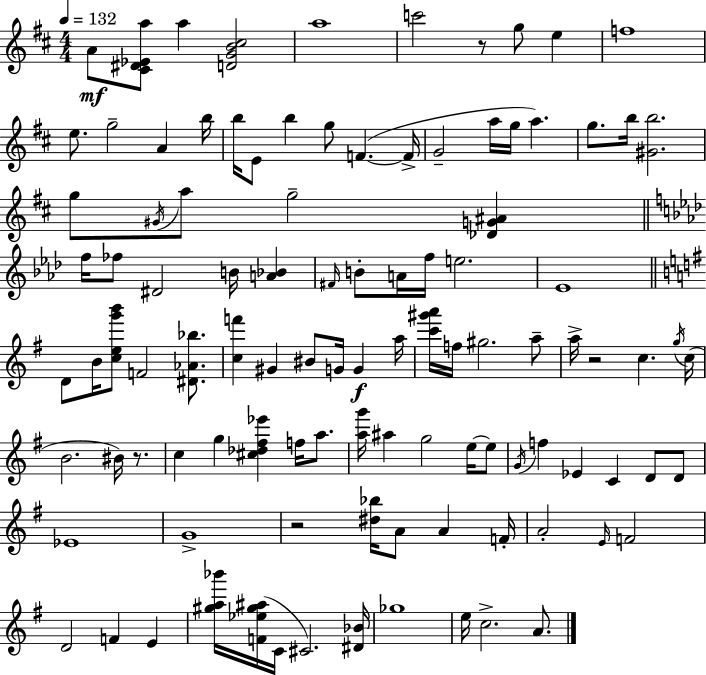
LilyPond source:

{
  \clef treble
  \numericTimeSignature
  \time 4/4
  \key d \major
  \tempo 4 = 132
  a'8\mf <cis' dis' ees' a''>8 a''4 <d' g' b' cis''>2 | a''1 | c'''2 r8 g''8 e''4 | f''1 | \break e''8. g''2-- a'4 b''16 | b''16 e'8 b''4 g''8 f'4.~( f'16-> | g'2-- a''16 g''16 a''4.) | g''8. b''16 <gis' b''>2. | \break g''8 \acciaccatura { gis'16 } a''8 g''2-- <des' g' ais'>4 | \bar "||" \break \key aes \major f''16 fes''8 dis'2 b'16 <a' bes'>4 | \grace { fis'16 } b'8-. a'16 f''16 e''2. | ees'1 | \bar "||" \break \key e \minor d'8 b'16 <c'' e'' g''' b'''>8 f'2 <dis' aes' bes''>8. | <c'' f'''>4 gis'4 bis'8 g'16 g'4\f a''16 | <c''' gis''' a'''>16 f''16 gis''2. a''8-- | a''16-> r2 c''4. \acciaccatura { g''16 }( c''16 | \break b'2. bis'16) r8. | c''4 g''4 <cis'' des'' fis'' ees'''>4 f''16 a''8. | <a'' g'''>16 ais''4 g''2 e''16~ e''8 | \acciaccatura { g'16 } f''4 ees'4 c'4 d'8 d'8 | \break ees'1 | g'1-> | r2 <dis'' bes''>16 a'8 a'4 f'16-. | a'2-. \grace { e'16 } f'2 | \break d'2 f'4 e'4 | <gis'' a'' bes'''>16 <f' ees'' gis'' ais''>16( c'16 cis'2.) <dis' bes'>16 | ges''1 | e''16 c''2.-> a'8. | \break \bar "|."
}